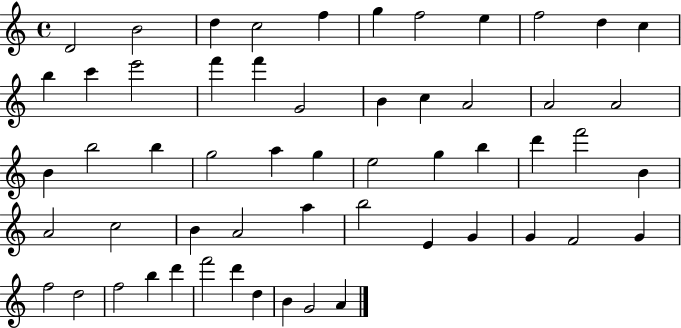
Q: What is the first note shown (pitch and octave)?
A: D4